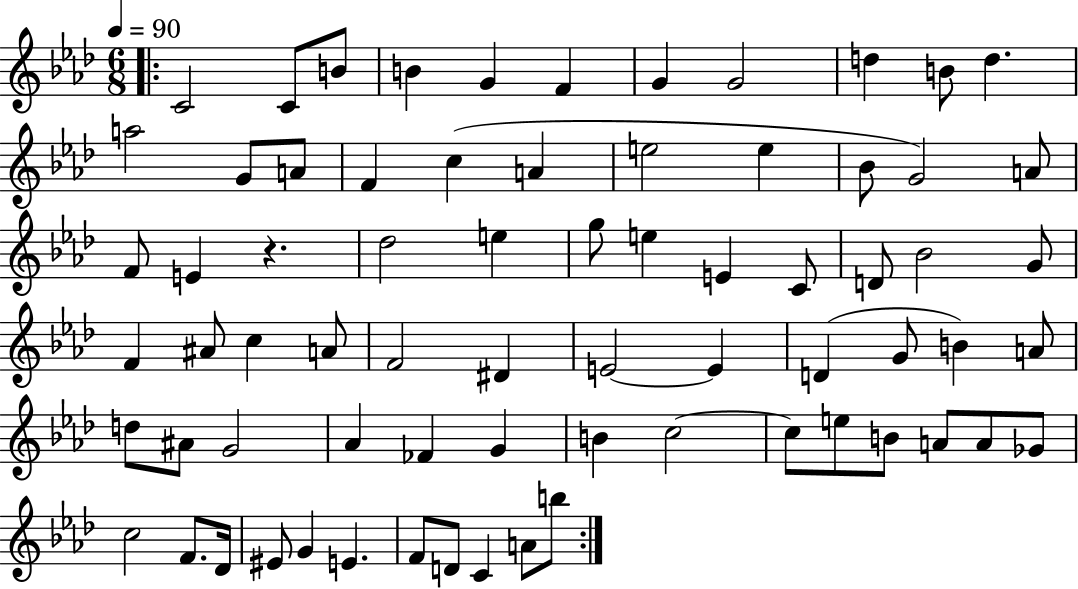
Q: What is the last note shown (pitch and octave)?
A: B5